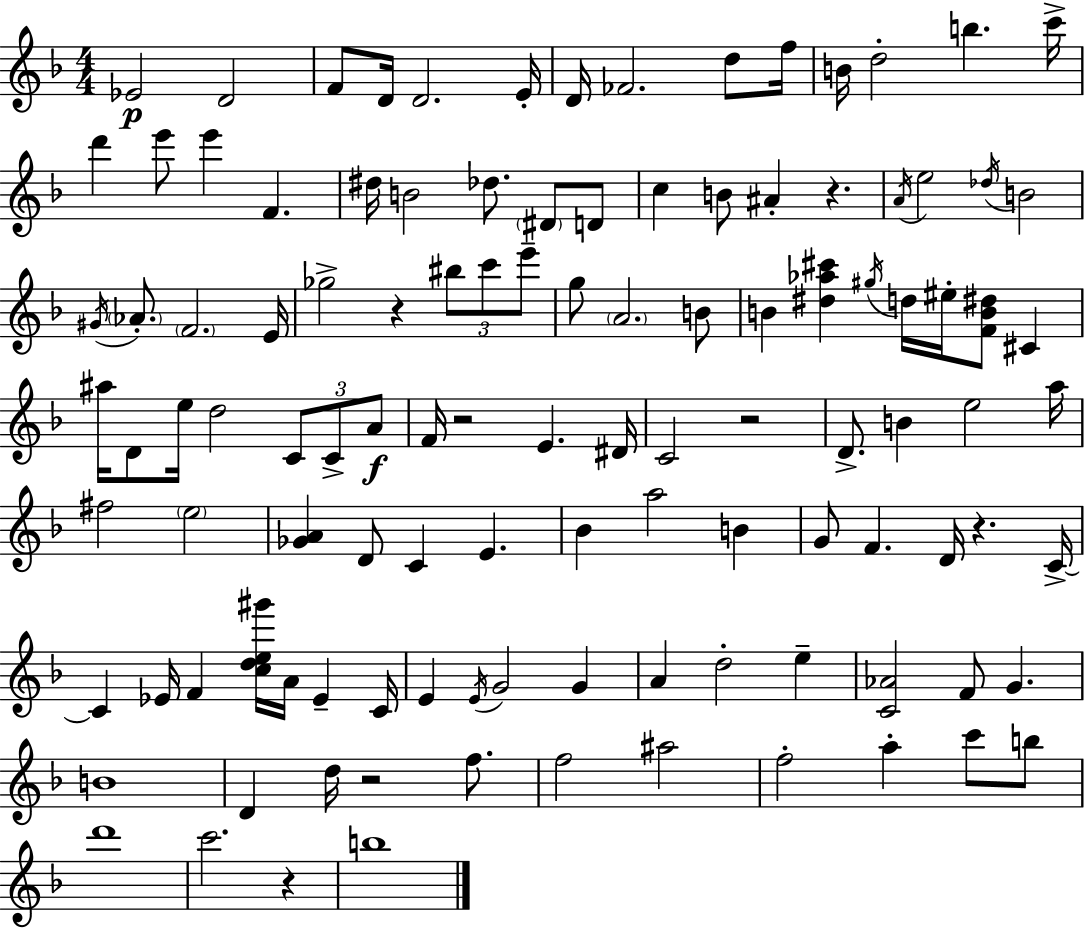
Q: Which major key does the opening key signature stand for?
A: F major